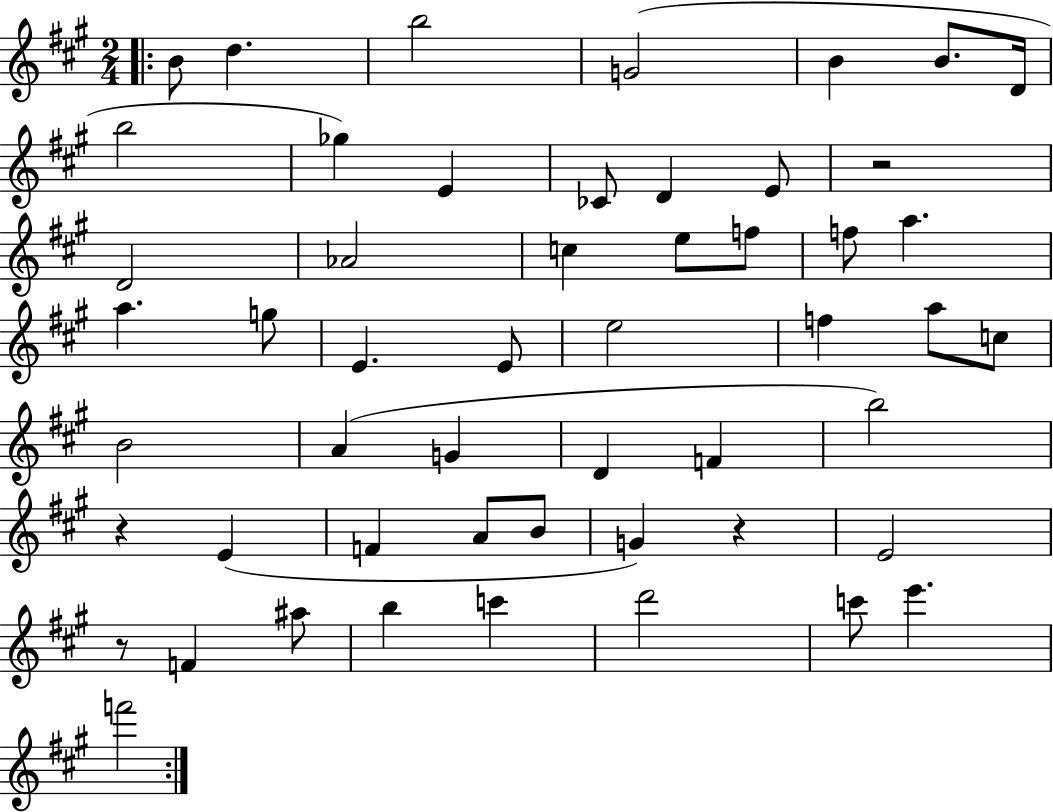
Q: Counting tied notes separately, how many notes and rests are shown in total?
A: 52